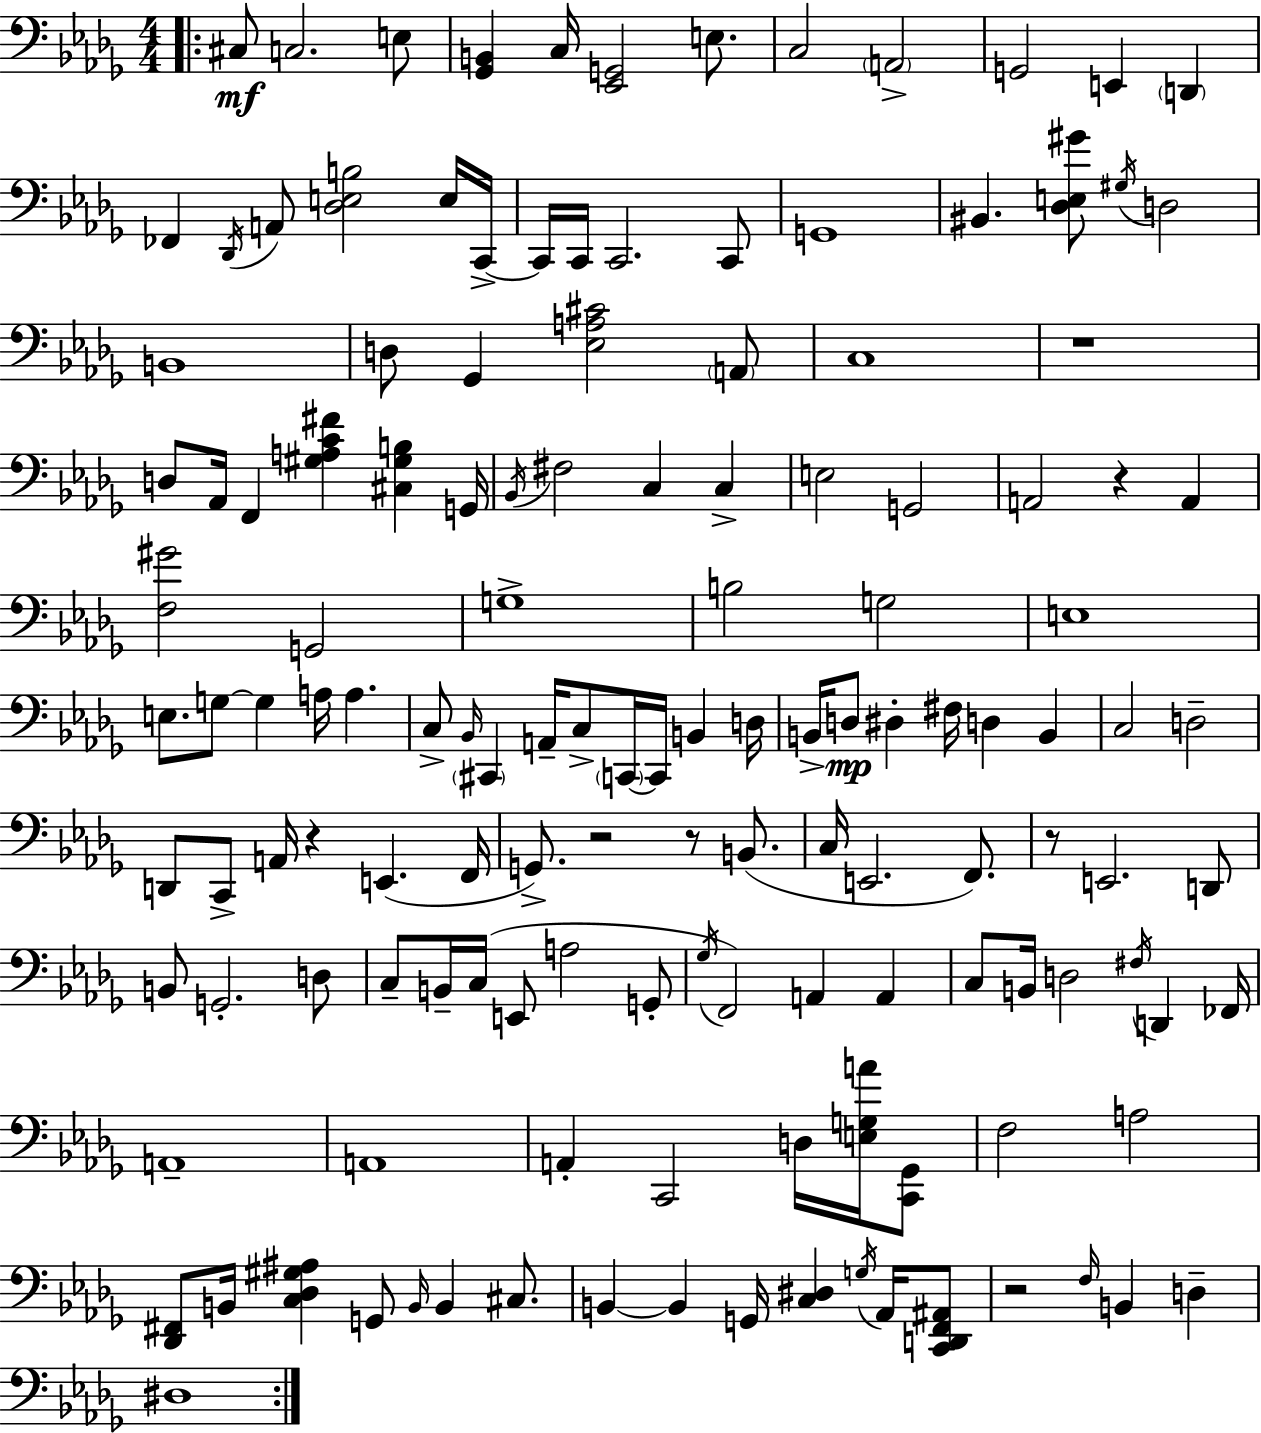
X:1
T:
M:4/4
L:1/8
K:Bbm clef=bass
|: !mf!^C, =C,6 =E, | [G,,=B,,]2 C,/2 [E,,=G,,]4 =E,3/2 | C,4 !accent!=A,,4 | =G,,4 =E,,2 =D,,2 |
_F,,2 {/D,,/2} =A,, [D,=E,=B,]4 =E,/2 !accent!C,,/2- | C,,/2 C,,/2 C,,6 C,, | =G,,8 | ^B,,3 [D,=E,^G] {/^G,/2} =D,4 |
=B,,8 | =D, G,,2 [E,=A,^C]4 =A,, | C,8 | z8 |
=D, A,,/2 F,,2 [^G,=A,C^F]2 [^C,^G,=B,]2 =G,,/2 | {/B,,/2} ^F,4 C,2 !accent!C,2 | =E,4 =G,,4 | =A,,4 z2 =A,,2 |
[F,^G]4 =G,,4 | !accent!=G,8 | =B,4 =G,4 | =E,8 |
=E,3/2 =G,- =G,2 =A,/2 =A,3 | !accent!C, {B,,/2} ^C,,2 !tenuto!=A,,/2 !accent!=C, =C,,/2- =C,,/2 =B,,2 =D,/2 | !accent!=B,,/2 !mp!=D, .^D,2 ^F,/2 =D,2 =B,,2 | C,4 !tenuto!=D,4 |
=D,, !accent!C,, =A,,/2 z2 (=E,,3 F,,/2 | !accent!=G,,3/2) z4 z (=B,,3/2 | C,/2 =E,,6 F,,3/2) | z =E,,6 =D,, |
=B,, .=G,,6 =D, | !tenuto!C, !tenuto!=B,,/2 (C,/2 =E,, =A,4 .=G,, | {/G,/2} F,,4) =A,,2 =A,,2 | C, =B,,/2 =D,4 {/^F,/2} =D,,2 _F,,/2 |
!tenuto!=A,,8 | =A,,8 | .=A,,2 C,,4 =D,/2 [=E,=G,=A]/2 [C,,_G,,] | F,4 =A,4 |
[D,,^F,,] =B,,/2 [C,D,^G,^A,]2 =G,, {=B,,/2} =B,,2 ^C,3/2 | =B,,2- =B,,2 =G,,/2 [C,^D,]2 {/=G,/2} A,,/2 [C,,=D,,F,,^A,,] | z4 {F,/2} =B,,2 !tenuto!=D,2 | ^D,8 :|